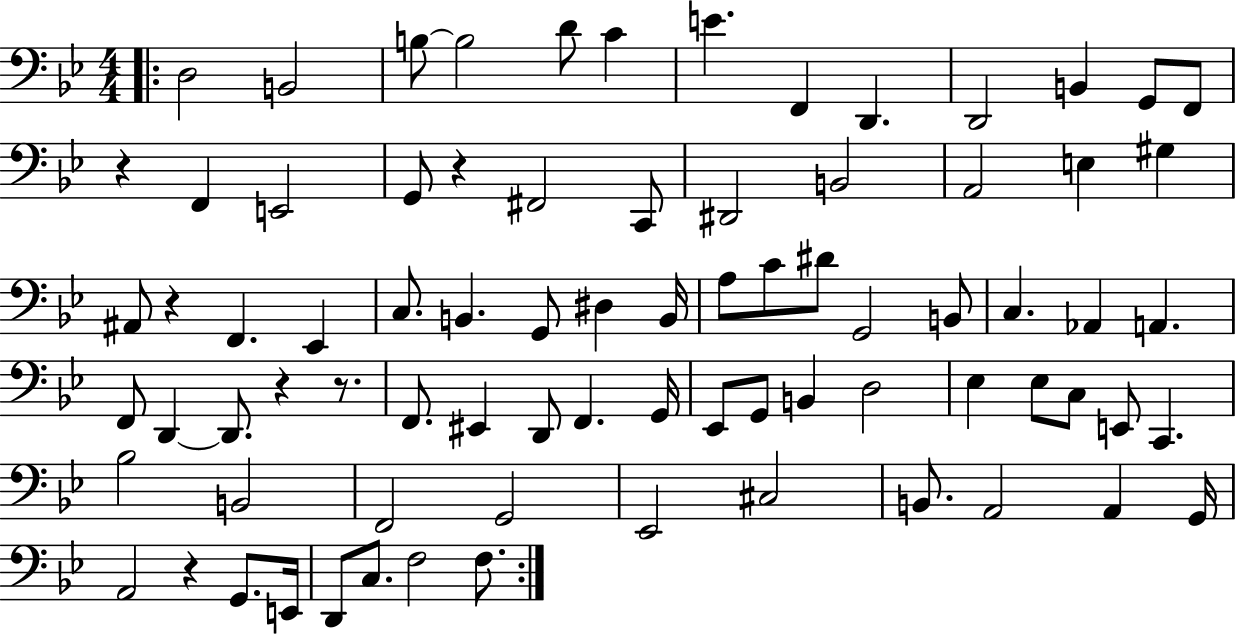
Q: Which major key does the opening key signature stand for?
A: Bb major